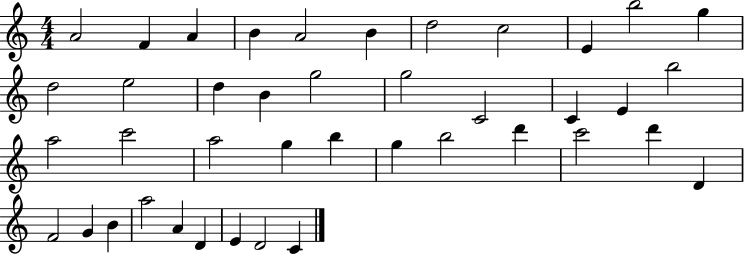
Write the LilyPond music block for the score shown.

{
  \clef treble
  \numericTimeSignature
  \time 4/4
  \key c \major
  a'2 f'4 a'4 | b'4 a'2 b'4 | d''2 c''2 | e'4 b''2 g''4 | \break d''2 e''2 | d''4 b'4 g''2 | g''2 c'2 | c'4 e'4 b''2 | \break a''2 c'''2 | a''2 g''4 b''4 | g''4 b''2 d'''4 | c'''2 d'''4 d'4 | \break f'2 g'4 b'4 | a''2 a'4 d'4 | e'4 d'2 c'4 | \bar "|."
}